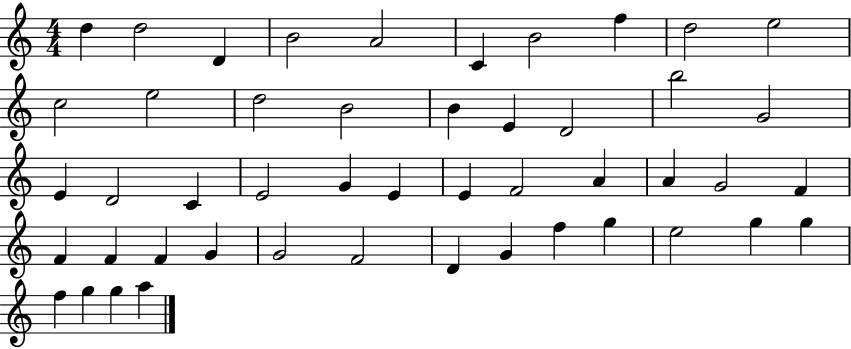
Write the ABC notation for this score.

X:1
T:
M:4/4
L:1/8
K:C
d2 d4 D2 | B4 A4 | C2 B4 f2 | d4 e4 |
c4 e4 | d4 B4 | B2 E2 D4 | b4 G4 |
E2 D4 C2 | E4 G2 E2 | E2 F4 A2 | A2 G4 F2 |
F2 F2 F2 G2 | G4 F4 | D2 G2 f2 g2 | e4 g2 g2 |
f2 g2 g2 a2 |]